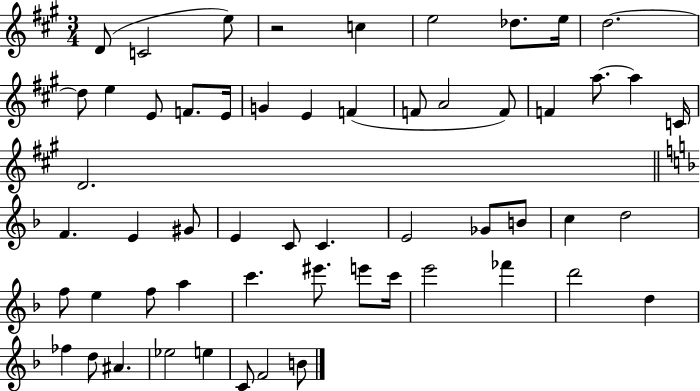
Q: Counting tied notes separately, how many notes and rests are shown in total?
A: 56